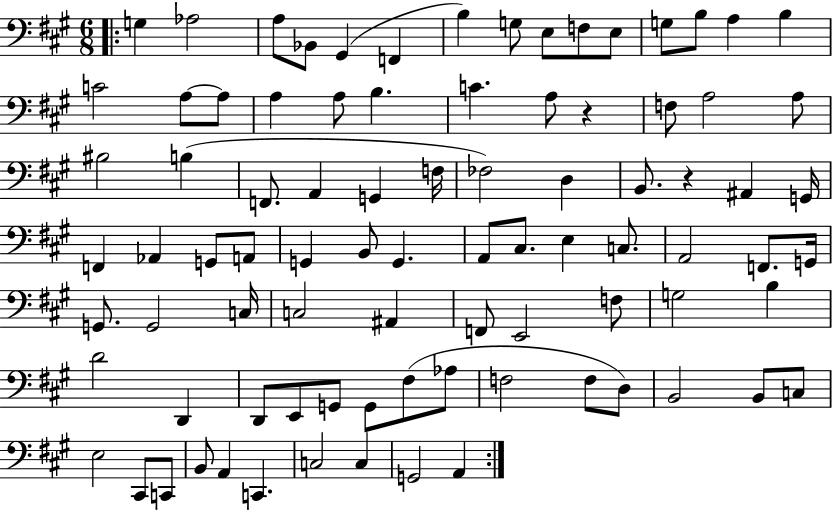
G3/q Ab3/h A3/e Bb2/e G#2/q F2/q B3/q G3/e E3/e F3/e E3/e G3/e B3/e A3/q B3/q C4/h A3/e A3/e A3/q A3/e B3/q. C4/q. A3/e R/q F3/e A3/h A3/e B#3/h B3/q F2/e. A2/q G2/q F3/s Fb3/h D3/q B2/e. R/q A#2/q G2/s F2/q Ab2/q G2/e A2/e G2/q B2/e G2/q. A2/e C#3/e. E3/q C3/e. A2/h F2/e. G2/s G2/e. G2/h C3/s C3/h A#2/q F2/e E2/h F3/e G3/h B3/q D4/h D2/q D2/e E2/e G2/e G2/e F#3/e Ab3/e F3/h F3/e D3/e B2/h B2/e C3/e E3/h C#2/e C2/e B2/e A2/q C2/q. C3/h C3/q G2/h A2/q